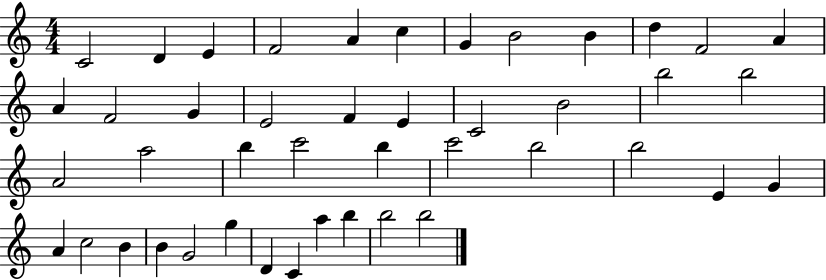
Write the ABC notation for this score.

X:1
T:
M:4/4
L:1/8
K:C
C4 D2 E2 | F4 A2 c2 | G2 B4 B2 | d2 F4 A2 |
A2 F4 G2 | E4 F2 E2 | C4 B4 | b4 b4 |
A4 a4 | b2 c'4 b2 | c'4 b4 | b4 E2 G2 |
A2 c4 B2 | B2 G4 g2 | D2 C2 a2 b2 | b4 b4 |]